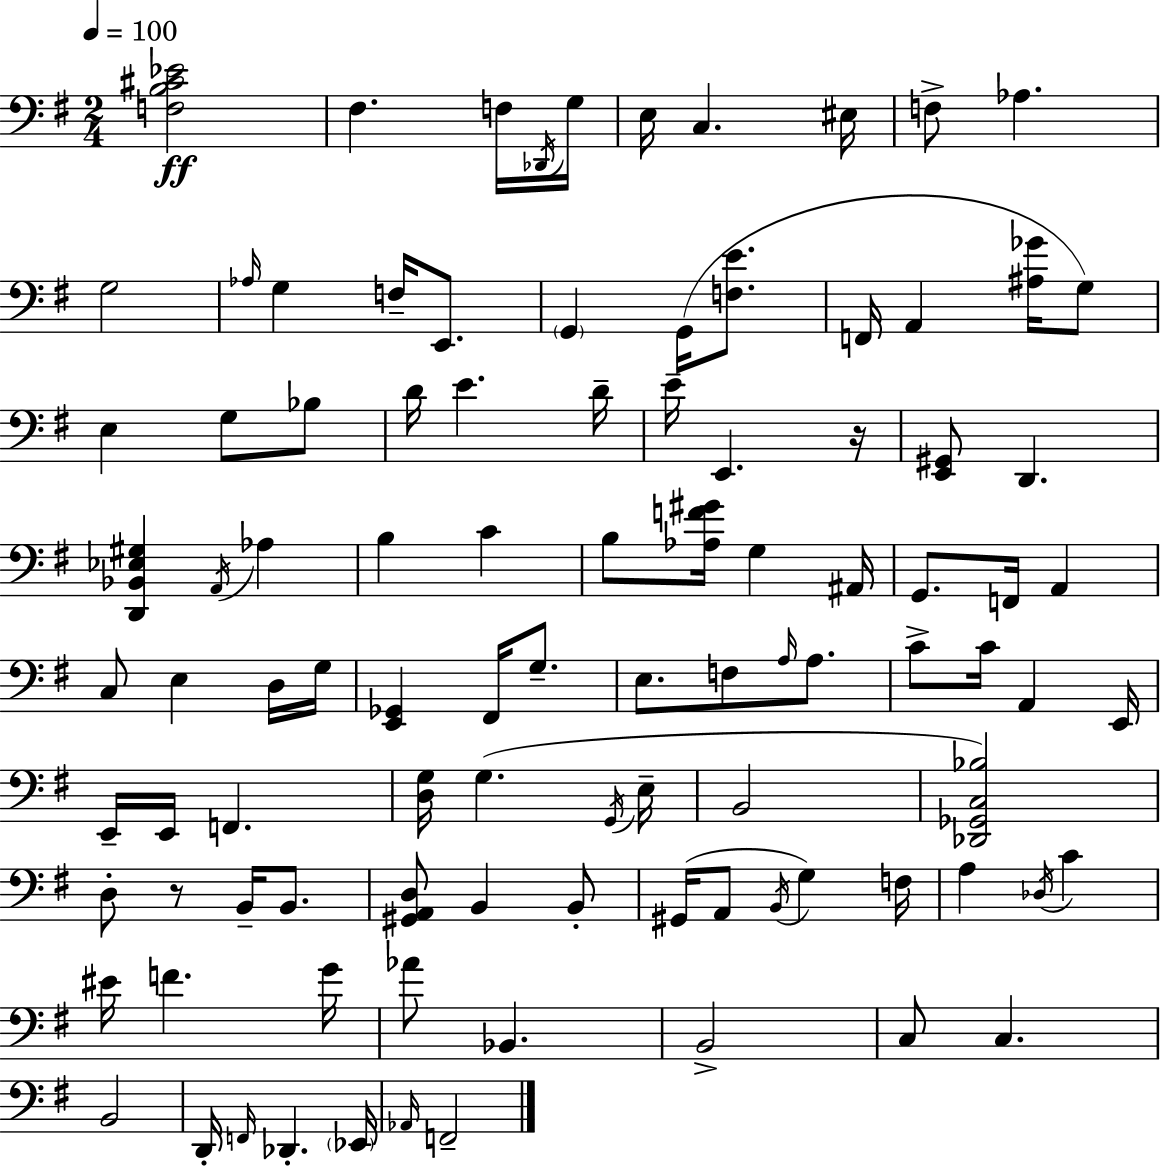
{
  \clef bass
  \numericTimeSignature
  \time 2/4
  \key e \minor
  \tempo 4 = 100
  <f b cis' ees'>2\ff | fis4. f16 \acciaccatura { des,16 } g16 | e16 c4. eis16 | f8-> aes4. | \break g2 | \grace { aes16 } g4 f16-- e,8. | \parenthesize g,4 g,16( <f e'>8. | f,16 a,4 <ais ges'>16 g8) | \break e4 g8 bes8 | d'16 e'4. d'16-- | e'16-- e,4. r16 | <e, gis,>8 d,4. | \break <d, bes, ees gis>4 \acciaccatura { a,16 } aes4 | b4 c'4 | b8 <aes f' gis'>16 g4 ais,16 | g,8. f,16 a,4 | \break c8 e4 d16 g16 | <e, ges,>4 fis,16 g8.-- | e8. f8 \grace { a16 } a8. | c'8-> c'16 a,4 e,16 | \break e,16-- e,16 f,4. | <d g>16 g4.( \acciaccatura { g,16 } e16-- | b,2 | <des, ges, c bes>2) | \break d8-. r8 b,16-- b,8. | <gis, a, d>8 b,4 b,8-. | gis,16( a,8 \acciaccatura { b,16 }) g4 f16 | a4 \acciaccatura { des16 } c'4 | \break eis'16 f'4. g'16 | aes'8 bes,4. | b,2-> | c8 c4. | \break b,2 | d,16-. \grace { f,16 } des,4.-. \parenthesize ees,16 | \grace { aes,16 } f,2-- | \bar "|."
}